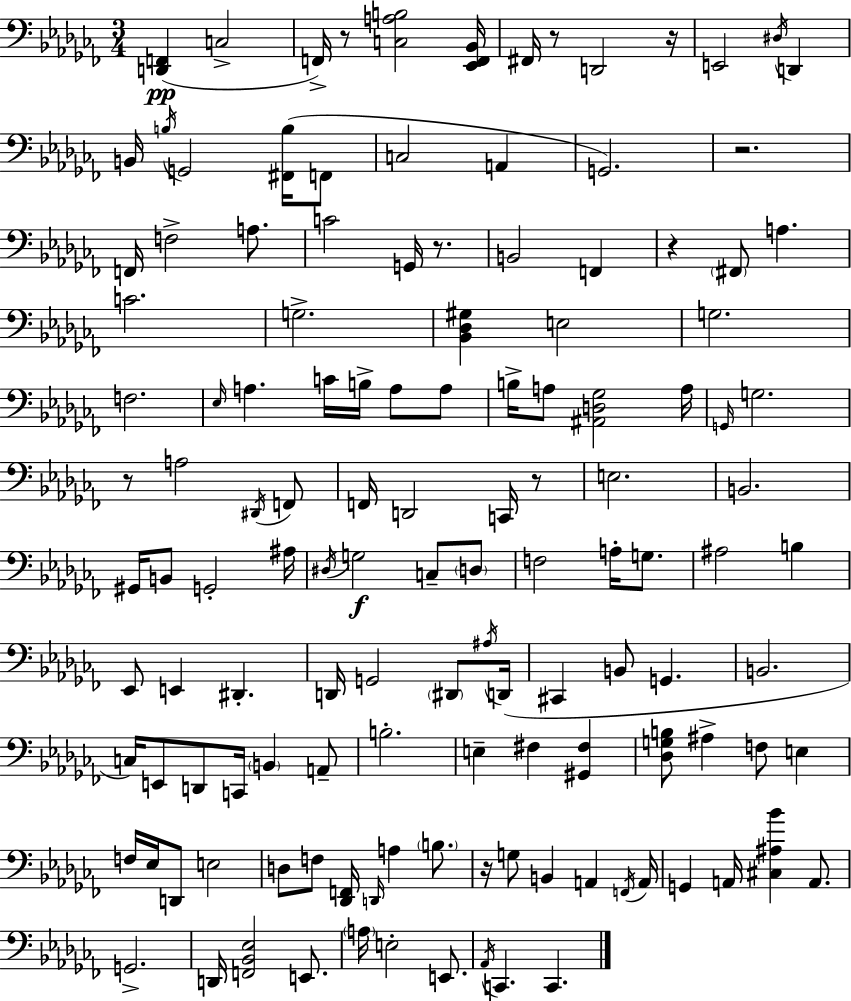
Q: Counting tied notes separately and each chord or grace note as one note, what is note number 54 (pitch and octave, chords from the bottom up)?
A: G#2